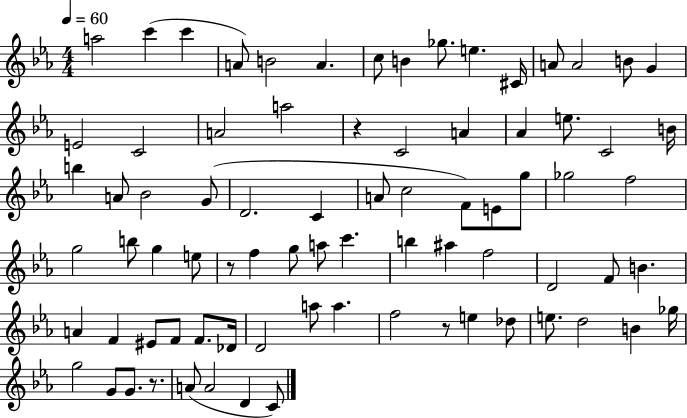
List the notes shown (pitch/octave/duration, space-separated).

A5/h C6/q C6/q A4/e B4/h A4/q. C5/e B4/q Gb5/e. E5/q. C#4/s A4/e A4/h B4/e G4/q E4/h C4/h A4/h A5/h R/q C4/h A4/q Ab4/q E5/e. C4/h B4/s B5/q A4/e Bb4/h G4/e D4/h. C4/q A4/e C5/h F4/e E4/e G5/e Gb5/h F5/h G5/h B5/e G5/q E5/e R/e F5/q G5/e A5/e C6/q. B5/q A#5/q F5/h D4/h F4/e B4/q. A4/q F4/q E#4/e F4/e F4/e. Db4/s D4/h A5/e A5/q. F5/h R/e E5/q Db5/e E5/e. D5/h B4/q Gb5/s G5/h G4/e G4/e. R/e. A4/e A4/h D4/q C4/e